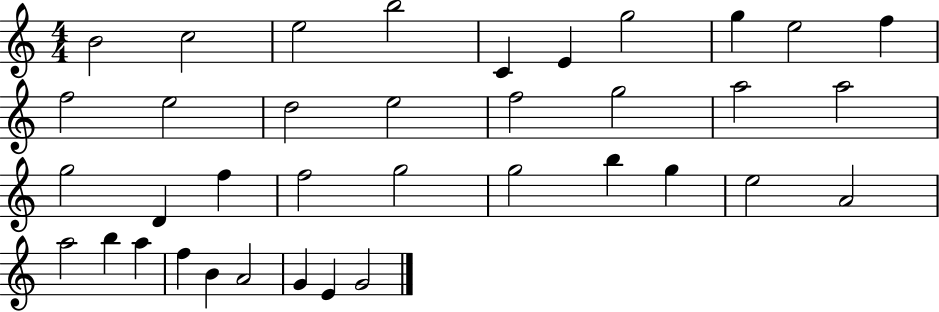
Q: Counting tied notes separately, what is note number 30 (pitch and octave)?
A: B5